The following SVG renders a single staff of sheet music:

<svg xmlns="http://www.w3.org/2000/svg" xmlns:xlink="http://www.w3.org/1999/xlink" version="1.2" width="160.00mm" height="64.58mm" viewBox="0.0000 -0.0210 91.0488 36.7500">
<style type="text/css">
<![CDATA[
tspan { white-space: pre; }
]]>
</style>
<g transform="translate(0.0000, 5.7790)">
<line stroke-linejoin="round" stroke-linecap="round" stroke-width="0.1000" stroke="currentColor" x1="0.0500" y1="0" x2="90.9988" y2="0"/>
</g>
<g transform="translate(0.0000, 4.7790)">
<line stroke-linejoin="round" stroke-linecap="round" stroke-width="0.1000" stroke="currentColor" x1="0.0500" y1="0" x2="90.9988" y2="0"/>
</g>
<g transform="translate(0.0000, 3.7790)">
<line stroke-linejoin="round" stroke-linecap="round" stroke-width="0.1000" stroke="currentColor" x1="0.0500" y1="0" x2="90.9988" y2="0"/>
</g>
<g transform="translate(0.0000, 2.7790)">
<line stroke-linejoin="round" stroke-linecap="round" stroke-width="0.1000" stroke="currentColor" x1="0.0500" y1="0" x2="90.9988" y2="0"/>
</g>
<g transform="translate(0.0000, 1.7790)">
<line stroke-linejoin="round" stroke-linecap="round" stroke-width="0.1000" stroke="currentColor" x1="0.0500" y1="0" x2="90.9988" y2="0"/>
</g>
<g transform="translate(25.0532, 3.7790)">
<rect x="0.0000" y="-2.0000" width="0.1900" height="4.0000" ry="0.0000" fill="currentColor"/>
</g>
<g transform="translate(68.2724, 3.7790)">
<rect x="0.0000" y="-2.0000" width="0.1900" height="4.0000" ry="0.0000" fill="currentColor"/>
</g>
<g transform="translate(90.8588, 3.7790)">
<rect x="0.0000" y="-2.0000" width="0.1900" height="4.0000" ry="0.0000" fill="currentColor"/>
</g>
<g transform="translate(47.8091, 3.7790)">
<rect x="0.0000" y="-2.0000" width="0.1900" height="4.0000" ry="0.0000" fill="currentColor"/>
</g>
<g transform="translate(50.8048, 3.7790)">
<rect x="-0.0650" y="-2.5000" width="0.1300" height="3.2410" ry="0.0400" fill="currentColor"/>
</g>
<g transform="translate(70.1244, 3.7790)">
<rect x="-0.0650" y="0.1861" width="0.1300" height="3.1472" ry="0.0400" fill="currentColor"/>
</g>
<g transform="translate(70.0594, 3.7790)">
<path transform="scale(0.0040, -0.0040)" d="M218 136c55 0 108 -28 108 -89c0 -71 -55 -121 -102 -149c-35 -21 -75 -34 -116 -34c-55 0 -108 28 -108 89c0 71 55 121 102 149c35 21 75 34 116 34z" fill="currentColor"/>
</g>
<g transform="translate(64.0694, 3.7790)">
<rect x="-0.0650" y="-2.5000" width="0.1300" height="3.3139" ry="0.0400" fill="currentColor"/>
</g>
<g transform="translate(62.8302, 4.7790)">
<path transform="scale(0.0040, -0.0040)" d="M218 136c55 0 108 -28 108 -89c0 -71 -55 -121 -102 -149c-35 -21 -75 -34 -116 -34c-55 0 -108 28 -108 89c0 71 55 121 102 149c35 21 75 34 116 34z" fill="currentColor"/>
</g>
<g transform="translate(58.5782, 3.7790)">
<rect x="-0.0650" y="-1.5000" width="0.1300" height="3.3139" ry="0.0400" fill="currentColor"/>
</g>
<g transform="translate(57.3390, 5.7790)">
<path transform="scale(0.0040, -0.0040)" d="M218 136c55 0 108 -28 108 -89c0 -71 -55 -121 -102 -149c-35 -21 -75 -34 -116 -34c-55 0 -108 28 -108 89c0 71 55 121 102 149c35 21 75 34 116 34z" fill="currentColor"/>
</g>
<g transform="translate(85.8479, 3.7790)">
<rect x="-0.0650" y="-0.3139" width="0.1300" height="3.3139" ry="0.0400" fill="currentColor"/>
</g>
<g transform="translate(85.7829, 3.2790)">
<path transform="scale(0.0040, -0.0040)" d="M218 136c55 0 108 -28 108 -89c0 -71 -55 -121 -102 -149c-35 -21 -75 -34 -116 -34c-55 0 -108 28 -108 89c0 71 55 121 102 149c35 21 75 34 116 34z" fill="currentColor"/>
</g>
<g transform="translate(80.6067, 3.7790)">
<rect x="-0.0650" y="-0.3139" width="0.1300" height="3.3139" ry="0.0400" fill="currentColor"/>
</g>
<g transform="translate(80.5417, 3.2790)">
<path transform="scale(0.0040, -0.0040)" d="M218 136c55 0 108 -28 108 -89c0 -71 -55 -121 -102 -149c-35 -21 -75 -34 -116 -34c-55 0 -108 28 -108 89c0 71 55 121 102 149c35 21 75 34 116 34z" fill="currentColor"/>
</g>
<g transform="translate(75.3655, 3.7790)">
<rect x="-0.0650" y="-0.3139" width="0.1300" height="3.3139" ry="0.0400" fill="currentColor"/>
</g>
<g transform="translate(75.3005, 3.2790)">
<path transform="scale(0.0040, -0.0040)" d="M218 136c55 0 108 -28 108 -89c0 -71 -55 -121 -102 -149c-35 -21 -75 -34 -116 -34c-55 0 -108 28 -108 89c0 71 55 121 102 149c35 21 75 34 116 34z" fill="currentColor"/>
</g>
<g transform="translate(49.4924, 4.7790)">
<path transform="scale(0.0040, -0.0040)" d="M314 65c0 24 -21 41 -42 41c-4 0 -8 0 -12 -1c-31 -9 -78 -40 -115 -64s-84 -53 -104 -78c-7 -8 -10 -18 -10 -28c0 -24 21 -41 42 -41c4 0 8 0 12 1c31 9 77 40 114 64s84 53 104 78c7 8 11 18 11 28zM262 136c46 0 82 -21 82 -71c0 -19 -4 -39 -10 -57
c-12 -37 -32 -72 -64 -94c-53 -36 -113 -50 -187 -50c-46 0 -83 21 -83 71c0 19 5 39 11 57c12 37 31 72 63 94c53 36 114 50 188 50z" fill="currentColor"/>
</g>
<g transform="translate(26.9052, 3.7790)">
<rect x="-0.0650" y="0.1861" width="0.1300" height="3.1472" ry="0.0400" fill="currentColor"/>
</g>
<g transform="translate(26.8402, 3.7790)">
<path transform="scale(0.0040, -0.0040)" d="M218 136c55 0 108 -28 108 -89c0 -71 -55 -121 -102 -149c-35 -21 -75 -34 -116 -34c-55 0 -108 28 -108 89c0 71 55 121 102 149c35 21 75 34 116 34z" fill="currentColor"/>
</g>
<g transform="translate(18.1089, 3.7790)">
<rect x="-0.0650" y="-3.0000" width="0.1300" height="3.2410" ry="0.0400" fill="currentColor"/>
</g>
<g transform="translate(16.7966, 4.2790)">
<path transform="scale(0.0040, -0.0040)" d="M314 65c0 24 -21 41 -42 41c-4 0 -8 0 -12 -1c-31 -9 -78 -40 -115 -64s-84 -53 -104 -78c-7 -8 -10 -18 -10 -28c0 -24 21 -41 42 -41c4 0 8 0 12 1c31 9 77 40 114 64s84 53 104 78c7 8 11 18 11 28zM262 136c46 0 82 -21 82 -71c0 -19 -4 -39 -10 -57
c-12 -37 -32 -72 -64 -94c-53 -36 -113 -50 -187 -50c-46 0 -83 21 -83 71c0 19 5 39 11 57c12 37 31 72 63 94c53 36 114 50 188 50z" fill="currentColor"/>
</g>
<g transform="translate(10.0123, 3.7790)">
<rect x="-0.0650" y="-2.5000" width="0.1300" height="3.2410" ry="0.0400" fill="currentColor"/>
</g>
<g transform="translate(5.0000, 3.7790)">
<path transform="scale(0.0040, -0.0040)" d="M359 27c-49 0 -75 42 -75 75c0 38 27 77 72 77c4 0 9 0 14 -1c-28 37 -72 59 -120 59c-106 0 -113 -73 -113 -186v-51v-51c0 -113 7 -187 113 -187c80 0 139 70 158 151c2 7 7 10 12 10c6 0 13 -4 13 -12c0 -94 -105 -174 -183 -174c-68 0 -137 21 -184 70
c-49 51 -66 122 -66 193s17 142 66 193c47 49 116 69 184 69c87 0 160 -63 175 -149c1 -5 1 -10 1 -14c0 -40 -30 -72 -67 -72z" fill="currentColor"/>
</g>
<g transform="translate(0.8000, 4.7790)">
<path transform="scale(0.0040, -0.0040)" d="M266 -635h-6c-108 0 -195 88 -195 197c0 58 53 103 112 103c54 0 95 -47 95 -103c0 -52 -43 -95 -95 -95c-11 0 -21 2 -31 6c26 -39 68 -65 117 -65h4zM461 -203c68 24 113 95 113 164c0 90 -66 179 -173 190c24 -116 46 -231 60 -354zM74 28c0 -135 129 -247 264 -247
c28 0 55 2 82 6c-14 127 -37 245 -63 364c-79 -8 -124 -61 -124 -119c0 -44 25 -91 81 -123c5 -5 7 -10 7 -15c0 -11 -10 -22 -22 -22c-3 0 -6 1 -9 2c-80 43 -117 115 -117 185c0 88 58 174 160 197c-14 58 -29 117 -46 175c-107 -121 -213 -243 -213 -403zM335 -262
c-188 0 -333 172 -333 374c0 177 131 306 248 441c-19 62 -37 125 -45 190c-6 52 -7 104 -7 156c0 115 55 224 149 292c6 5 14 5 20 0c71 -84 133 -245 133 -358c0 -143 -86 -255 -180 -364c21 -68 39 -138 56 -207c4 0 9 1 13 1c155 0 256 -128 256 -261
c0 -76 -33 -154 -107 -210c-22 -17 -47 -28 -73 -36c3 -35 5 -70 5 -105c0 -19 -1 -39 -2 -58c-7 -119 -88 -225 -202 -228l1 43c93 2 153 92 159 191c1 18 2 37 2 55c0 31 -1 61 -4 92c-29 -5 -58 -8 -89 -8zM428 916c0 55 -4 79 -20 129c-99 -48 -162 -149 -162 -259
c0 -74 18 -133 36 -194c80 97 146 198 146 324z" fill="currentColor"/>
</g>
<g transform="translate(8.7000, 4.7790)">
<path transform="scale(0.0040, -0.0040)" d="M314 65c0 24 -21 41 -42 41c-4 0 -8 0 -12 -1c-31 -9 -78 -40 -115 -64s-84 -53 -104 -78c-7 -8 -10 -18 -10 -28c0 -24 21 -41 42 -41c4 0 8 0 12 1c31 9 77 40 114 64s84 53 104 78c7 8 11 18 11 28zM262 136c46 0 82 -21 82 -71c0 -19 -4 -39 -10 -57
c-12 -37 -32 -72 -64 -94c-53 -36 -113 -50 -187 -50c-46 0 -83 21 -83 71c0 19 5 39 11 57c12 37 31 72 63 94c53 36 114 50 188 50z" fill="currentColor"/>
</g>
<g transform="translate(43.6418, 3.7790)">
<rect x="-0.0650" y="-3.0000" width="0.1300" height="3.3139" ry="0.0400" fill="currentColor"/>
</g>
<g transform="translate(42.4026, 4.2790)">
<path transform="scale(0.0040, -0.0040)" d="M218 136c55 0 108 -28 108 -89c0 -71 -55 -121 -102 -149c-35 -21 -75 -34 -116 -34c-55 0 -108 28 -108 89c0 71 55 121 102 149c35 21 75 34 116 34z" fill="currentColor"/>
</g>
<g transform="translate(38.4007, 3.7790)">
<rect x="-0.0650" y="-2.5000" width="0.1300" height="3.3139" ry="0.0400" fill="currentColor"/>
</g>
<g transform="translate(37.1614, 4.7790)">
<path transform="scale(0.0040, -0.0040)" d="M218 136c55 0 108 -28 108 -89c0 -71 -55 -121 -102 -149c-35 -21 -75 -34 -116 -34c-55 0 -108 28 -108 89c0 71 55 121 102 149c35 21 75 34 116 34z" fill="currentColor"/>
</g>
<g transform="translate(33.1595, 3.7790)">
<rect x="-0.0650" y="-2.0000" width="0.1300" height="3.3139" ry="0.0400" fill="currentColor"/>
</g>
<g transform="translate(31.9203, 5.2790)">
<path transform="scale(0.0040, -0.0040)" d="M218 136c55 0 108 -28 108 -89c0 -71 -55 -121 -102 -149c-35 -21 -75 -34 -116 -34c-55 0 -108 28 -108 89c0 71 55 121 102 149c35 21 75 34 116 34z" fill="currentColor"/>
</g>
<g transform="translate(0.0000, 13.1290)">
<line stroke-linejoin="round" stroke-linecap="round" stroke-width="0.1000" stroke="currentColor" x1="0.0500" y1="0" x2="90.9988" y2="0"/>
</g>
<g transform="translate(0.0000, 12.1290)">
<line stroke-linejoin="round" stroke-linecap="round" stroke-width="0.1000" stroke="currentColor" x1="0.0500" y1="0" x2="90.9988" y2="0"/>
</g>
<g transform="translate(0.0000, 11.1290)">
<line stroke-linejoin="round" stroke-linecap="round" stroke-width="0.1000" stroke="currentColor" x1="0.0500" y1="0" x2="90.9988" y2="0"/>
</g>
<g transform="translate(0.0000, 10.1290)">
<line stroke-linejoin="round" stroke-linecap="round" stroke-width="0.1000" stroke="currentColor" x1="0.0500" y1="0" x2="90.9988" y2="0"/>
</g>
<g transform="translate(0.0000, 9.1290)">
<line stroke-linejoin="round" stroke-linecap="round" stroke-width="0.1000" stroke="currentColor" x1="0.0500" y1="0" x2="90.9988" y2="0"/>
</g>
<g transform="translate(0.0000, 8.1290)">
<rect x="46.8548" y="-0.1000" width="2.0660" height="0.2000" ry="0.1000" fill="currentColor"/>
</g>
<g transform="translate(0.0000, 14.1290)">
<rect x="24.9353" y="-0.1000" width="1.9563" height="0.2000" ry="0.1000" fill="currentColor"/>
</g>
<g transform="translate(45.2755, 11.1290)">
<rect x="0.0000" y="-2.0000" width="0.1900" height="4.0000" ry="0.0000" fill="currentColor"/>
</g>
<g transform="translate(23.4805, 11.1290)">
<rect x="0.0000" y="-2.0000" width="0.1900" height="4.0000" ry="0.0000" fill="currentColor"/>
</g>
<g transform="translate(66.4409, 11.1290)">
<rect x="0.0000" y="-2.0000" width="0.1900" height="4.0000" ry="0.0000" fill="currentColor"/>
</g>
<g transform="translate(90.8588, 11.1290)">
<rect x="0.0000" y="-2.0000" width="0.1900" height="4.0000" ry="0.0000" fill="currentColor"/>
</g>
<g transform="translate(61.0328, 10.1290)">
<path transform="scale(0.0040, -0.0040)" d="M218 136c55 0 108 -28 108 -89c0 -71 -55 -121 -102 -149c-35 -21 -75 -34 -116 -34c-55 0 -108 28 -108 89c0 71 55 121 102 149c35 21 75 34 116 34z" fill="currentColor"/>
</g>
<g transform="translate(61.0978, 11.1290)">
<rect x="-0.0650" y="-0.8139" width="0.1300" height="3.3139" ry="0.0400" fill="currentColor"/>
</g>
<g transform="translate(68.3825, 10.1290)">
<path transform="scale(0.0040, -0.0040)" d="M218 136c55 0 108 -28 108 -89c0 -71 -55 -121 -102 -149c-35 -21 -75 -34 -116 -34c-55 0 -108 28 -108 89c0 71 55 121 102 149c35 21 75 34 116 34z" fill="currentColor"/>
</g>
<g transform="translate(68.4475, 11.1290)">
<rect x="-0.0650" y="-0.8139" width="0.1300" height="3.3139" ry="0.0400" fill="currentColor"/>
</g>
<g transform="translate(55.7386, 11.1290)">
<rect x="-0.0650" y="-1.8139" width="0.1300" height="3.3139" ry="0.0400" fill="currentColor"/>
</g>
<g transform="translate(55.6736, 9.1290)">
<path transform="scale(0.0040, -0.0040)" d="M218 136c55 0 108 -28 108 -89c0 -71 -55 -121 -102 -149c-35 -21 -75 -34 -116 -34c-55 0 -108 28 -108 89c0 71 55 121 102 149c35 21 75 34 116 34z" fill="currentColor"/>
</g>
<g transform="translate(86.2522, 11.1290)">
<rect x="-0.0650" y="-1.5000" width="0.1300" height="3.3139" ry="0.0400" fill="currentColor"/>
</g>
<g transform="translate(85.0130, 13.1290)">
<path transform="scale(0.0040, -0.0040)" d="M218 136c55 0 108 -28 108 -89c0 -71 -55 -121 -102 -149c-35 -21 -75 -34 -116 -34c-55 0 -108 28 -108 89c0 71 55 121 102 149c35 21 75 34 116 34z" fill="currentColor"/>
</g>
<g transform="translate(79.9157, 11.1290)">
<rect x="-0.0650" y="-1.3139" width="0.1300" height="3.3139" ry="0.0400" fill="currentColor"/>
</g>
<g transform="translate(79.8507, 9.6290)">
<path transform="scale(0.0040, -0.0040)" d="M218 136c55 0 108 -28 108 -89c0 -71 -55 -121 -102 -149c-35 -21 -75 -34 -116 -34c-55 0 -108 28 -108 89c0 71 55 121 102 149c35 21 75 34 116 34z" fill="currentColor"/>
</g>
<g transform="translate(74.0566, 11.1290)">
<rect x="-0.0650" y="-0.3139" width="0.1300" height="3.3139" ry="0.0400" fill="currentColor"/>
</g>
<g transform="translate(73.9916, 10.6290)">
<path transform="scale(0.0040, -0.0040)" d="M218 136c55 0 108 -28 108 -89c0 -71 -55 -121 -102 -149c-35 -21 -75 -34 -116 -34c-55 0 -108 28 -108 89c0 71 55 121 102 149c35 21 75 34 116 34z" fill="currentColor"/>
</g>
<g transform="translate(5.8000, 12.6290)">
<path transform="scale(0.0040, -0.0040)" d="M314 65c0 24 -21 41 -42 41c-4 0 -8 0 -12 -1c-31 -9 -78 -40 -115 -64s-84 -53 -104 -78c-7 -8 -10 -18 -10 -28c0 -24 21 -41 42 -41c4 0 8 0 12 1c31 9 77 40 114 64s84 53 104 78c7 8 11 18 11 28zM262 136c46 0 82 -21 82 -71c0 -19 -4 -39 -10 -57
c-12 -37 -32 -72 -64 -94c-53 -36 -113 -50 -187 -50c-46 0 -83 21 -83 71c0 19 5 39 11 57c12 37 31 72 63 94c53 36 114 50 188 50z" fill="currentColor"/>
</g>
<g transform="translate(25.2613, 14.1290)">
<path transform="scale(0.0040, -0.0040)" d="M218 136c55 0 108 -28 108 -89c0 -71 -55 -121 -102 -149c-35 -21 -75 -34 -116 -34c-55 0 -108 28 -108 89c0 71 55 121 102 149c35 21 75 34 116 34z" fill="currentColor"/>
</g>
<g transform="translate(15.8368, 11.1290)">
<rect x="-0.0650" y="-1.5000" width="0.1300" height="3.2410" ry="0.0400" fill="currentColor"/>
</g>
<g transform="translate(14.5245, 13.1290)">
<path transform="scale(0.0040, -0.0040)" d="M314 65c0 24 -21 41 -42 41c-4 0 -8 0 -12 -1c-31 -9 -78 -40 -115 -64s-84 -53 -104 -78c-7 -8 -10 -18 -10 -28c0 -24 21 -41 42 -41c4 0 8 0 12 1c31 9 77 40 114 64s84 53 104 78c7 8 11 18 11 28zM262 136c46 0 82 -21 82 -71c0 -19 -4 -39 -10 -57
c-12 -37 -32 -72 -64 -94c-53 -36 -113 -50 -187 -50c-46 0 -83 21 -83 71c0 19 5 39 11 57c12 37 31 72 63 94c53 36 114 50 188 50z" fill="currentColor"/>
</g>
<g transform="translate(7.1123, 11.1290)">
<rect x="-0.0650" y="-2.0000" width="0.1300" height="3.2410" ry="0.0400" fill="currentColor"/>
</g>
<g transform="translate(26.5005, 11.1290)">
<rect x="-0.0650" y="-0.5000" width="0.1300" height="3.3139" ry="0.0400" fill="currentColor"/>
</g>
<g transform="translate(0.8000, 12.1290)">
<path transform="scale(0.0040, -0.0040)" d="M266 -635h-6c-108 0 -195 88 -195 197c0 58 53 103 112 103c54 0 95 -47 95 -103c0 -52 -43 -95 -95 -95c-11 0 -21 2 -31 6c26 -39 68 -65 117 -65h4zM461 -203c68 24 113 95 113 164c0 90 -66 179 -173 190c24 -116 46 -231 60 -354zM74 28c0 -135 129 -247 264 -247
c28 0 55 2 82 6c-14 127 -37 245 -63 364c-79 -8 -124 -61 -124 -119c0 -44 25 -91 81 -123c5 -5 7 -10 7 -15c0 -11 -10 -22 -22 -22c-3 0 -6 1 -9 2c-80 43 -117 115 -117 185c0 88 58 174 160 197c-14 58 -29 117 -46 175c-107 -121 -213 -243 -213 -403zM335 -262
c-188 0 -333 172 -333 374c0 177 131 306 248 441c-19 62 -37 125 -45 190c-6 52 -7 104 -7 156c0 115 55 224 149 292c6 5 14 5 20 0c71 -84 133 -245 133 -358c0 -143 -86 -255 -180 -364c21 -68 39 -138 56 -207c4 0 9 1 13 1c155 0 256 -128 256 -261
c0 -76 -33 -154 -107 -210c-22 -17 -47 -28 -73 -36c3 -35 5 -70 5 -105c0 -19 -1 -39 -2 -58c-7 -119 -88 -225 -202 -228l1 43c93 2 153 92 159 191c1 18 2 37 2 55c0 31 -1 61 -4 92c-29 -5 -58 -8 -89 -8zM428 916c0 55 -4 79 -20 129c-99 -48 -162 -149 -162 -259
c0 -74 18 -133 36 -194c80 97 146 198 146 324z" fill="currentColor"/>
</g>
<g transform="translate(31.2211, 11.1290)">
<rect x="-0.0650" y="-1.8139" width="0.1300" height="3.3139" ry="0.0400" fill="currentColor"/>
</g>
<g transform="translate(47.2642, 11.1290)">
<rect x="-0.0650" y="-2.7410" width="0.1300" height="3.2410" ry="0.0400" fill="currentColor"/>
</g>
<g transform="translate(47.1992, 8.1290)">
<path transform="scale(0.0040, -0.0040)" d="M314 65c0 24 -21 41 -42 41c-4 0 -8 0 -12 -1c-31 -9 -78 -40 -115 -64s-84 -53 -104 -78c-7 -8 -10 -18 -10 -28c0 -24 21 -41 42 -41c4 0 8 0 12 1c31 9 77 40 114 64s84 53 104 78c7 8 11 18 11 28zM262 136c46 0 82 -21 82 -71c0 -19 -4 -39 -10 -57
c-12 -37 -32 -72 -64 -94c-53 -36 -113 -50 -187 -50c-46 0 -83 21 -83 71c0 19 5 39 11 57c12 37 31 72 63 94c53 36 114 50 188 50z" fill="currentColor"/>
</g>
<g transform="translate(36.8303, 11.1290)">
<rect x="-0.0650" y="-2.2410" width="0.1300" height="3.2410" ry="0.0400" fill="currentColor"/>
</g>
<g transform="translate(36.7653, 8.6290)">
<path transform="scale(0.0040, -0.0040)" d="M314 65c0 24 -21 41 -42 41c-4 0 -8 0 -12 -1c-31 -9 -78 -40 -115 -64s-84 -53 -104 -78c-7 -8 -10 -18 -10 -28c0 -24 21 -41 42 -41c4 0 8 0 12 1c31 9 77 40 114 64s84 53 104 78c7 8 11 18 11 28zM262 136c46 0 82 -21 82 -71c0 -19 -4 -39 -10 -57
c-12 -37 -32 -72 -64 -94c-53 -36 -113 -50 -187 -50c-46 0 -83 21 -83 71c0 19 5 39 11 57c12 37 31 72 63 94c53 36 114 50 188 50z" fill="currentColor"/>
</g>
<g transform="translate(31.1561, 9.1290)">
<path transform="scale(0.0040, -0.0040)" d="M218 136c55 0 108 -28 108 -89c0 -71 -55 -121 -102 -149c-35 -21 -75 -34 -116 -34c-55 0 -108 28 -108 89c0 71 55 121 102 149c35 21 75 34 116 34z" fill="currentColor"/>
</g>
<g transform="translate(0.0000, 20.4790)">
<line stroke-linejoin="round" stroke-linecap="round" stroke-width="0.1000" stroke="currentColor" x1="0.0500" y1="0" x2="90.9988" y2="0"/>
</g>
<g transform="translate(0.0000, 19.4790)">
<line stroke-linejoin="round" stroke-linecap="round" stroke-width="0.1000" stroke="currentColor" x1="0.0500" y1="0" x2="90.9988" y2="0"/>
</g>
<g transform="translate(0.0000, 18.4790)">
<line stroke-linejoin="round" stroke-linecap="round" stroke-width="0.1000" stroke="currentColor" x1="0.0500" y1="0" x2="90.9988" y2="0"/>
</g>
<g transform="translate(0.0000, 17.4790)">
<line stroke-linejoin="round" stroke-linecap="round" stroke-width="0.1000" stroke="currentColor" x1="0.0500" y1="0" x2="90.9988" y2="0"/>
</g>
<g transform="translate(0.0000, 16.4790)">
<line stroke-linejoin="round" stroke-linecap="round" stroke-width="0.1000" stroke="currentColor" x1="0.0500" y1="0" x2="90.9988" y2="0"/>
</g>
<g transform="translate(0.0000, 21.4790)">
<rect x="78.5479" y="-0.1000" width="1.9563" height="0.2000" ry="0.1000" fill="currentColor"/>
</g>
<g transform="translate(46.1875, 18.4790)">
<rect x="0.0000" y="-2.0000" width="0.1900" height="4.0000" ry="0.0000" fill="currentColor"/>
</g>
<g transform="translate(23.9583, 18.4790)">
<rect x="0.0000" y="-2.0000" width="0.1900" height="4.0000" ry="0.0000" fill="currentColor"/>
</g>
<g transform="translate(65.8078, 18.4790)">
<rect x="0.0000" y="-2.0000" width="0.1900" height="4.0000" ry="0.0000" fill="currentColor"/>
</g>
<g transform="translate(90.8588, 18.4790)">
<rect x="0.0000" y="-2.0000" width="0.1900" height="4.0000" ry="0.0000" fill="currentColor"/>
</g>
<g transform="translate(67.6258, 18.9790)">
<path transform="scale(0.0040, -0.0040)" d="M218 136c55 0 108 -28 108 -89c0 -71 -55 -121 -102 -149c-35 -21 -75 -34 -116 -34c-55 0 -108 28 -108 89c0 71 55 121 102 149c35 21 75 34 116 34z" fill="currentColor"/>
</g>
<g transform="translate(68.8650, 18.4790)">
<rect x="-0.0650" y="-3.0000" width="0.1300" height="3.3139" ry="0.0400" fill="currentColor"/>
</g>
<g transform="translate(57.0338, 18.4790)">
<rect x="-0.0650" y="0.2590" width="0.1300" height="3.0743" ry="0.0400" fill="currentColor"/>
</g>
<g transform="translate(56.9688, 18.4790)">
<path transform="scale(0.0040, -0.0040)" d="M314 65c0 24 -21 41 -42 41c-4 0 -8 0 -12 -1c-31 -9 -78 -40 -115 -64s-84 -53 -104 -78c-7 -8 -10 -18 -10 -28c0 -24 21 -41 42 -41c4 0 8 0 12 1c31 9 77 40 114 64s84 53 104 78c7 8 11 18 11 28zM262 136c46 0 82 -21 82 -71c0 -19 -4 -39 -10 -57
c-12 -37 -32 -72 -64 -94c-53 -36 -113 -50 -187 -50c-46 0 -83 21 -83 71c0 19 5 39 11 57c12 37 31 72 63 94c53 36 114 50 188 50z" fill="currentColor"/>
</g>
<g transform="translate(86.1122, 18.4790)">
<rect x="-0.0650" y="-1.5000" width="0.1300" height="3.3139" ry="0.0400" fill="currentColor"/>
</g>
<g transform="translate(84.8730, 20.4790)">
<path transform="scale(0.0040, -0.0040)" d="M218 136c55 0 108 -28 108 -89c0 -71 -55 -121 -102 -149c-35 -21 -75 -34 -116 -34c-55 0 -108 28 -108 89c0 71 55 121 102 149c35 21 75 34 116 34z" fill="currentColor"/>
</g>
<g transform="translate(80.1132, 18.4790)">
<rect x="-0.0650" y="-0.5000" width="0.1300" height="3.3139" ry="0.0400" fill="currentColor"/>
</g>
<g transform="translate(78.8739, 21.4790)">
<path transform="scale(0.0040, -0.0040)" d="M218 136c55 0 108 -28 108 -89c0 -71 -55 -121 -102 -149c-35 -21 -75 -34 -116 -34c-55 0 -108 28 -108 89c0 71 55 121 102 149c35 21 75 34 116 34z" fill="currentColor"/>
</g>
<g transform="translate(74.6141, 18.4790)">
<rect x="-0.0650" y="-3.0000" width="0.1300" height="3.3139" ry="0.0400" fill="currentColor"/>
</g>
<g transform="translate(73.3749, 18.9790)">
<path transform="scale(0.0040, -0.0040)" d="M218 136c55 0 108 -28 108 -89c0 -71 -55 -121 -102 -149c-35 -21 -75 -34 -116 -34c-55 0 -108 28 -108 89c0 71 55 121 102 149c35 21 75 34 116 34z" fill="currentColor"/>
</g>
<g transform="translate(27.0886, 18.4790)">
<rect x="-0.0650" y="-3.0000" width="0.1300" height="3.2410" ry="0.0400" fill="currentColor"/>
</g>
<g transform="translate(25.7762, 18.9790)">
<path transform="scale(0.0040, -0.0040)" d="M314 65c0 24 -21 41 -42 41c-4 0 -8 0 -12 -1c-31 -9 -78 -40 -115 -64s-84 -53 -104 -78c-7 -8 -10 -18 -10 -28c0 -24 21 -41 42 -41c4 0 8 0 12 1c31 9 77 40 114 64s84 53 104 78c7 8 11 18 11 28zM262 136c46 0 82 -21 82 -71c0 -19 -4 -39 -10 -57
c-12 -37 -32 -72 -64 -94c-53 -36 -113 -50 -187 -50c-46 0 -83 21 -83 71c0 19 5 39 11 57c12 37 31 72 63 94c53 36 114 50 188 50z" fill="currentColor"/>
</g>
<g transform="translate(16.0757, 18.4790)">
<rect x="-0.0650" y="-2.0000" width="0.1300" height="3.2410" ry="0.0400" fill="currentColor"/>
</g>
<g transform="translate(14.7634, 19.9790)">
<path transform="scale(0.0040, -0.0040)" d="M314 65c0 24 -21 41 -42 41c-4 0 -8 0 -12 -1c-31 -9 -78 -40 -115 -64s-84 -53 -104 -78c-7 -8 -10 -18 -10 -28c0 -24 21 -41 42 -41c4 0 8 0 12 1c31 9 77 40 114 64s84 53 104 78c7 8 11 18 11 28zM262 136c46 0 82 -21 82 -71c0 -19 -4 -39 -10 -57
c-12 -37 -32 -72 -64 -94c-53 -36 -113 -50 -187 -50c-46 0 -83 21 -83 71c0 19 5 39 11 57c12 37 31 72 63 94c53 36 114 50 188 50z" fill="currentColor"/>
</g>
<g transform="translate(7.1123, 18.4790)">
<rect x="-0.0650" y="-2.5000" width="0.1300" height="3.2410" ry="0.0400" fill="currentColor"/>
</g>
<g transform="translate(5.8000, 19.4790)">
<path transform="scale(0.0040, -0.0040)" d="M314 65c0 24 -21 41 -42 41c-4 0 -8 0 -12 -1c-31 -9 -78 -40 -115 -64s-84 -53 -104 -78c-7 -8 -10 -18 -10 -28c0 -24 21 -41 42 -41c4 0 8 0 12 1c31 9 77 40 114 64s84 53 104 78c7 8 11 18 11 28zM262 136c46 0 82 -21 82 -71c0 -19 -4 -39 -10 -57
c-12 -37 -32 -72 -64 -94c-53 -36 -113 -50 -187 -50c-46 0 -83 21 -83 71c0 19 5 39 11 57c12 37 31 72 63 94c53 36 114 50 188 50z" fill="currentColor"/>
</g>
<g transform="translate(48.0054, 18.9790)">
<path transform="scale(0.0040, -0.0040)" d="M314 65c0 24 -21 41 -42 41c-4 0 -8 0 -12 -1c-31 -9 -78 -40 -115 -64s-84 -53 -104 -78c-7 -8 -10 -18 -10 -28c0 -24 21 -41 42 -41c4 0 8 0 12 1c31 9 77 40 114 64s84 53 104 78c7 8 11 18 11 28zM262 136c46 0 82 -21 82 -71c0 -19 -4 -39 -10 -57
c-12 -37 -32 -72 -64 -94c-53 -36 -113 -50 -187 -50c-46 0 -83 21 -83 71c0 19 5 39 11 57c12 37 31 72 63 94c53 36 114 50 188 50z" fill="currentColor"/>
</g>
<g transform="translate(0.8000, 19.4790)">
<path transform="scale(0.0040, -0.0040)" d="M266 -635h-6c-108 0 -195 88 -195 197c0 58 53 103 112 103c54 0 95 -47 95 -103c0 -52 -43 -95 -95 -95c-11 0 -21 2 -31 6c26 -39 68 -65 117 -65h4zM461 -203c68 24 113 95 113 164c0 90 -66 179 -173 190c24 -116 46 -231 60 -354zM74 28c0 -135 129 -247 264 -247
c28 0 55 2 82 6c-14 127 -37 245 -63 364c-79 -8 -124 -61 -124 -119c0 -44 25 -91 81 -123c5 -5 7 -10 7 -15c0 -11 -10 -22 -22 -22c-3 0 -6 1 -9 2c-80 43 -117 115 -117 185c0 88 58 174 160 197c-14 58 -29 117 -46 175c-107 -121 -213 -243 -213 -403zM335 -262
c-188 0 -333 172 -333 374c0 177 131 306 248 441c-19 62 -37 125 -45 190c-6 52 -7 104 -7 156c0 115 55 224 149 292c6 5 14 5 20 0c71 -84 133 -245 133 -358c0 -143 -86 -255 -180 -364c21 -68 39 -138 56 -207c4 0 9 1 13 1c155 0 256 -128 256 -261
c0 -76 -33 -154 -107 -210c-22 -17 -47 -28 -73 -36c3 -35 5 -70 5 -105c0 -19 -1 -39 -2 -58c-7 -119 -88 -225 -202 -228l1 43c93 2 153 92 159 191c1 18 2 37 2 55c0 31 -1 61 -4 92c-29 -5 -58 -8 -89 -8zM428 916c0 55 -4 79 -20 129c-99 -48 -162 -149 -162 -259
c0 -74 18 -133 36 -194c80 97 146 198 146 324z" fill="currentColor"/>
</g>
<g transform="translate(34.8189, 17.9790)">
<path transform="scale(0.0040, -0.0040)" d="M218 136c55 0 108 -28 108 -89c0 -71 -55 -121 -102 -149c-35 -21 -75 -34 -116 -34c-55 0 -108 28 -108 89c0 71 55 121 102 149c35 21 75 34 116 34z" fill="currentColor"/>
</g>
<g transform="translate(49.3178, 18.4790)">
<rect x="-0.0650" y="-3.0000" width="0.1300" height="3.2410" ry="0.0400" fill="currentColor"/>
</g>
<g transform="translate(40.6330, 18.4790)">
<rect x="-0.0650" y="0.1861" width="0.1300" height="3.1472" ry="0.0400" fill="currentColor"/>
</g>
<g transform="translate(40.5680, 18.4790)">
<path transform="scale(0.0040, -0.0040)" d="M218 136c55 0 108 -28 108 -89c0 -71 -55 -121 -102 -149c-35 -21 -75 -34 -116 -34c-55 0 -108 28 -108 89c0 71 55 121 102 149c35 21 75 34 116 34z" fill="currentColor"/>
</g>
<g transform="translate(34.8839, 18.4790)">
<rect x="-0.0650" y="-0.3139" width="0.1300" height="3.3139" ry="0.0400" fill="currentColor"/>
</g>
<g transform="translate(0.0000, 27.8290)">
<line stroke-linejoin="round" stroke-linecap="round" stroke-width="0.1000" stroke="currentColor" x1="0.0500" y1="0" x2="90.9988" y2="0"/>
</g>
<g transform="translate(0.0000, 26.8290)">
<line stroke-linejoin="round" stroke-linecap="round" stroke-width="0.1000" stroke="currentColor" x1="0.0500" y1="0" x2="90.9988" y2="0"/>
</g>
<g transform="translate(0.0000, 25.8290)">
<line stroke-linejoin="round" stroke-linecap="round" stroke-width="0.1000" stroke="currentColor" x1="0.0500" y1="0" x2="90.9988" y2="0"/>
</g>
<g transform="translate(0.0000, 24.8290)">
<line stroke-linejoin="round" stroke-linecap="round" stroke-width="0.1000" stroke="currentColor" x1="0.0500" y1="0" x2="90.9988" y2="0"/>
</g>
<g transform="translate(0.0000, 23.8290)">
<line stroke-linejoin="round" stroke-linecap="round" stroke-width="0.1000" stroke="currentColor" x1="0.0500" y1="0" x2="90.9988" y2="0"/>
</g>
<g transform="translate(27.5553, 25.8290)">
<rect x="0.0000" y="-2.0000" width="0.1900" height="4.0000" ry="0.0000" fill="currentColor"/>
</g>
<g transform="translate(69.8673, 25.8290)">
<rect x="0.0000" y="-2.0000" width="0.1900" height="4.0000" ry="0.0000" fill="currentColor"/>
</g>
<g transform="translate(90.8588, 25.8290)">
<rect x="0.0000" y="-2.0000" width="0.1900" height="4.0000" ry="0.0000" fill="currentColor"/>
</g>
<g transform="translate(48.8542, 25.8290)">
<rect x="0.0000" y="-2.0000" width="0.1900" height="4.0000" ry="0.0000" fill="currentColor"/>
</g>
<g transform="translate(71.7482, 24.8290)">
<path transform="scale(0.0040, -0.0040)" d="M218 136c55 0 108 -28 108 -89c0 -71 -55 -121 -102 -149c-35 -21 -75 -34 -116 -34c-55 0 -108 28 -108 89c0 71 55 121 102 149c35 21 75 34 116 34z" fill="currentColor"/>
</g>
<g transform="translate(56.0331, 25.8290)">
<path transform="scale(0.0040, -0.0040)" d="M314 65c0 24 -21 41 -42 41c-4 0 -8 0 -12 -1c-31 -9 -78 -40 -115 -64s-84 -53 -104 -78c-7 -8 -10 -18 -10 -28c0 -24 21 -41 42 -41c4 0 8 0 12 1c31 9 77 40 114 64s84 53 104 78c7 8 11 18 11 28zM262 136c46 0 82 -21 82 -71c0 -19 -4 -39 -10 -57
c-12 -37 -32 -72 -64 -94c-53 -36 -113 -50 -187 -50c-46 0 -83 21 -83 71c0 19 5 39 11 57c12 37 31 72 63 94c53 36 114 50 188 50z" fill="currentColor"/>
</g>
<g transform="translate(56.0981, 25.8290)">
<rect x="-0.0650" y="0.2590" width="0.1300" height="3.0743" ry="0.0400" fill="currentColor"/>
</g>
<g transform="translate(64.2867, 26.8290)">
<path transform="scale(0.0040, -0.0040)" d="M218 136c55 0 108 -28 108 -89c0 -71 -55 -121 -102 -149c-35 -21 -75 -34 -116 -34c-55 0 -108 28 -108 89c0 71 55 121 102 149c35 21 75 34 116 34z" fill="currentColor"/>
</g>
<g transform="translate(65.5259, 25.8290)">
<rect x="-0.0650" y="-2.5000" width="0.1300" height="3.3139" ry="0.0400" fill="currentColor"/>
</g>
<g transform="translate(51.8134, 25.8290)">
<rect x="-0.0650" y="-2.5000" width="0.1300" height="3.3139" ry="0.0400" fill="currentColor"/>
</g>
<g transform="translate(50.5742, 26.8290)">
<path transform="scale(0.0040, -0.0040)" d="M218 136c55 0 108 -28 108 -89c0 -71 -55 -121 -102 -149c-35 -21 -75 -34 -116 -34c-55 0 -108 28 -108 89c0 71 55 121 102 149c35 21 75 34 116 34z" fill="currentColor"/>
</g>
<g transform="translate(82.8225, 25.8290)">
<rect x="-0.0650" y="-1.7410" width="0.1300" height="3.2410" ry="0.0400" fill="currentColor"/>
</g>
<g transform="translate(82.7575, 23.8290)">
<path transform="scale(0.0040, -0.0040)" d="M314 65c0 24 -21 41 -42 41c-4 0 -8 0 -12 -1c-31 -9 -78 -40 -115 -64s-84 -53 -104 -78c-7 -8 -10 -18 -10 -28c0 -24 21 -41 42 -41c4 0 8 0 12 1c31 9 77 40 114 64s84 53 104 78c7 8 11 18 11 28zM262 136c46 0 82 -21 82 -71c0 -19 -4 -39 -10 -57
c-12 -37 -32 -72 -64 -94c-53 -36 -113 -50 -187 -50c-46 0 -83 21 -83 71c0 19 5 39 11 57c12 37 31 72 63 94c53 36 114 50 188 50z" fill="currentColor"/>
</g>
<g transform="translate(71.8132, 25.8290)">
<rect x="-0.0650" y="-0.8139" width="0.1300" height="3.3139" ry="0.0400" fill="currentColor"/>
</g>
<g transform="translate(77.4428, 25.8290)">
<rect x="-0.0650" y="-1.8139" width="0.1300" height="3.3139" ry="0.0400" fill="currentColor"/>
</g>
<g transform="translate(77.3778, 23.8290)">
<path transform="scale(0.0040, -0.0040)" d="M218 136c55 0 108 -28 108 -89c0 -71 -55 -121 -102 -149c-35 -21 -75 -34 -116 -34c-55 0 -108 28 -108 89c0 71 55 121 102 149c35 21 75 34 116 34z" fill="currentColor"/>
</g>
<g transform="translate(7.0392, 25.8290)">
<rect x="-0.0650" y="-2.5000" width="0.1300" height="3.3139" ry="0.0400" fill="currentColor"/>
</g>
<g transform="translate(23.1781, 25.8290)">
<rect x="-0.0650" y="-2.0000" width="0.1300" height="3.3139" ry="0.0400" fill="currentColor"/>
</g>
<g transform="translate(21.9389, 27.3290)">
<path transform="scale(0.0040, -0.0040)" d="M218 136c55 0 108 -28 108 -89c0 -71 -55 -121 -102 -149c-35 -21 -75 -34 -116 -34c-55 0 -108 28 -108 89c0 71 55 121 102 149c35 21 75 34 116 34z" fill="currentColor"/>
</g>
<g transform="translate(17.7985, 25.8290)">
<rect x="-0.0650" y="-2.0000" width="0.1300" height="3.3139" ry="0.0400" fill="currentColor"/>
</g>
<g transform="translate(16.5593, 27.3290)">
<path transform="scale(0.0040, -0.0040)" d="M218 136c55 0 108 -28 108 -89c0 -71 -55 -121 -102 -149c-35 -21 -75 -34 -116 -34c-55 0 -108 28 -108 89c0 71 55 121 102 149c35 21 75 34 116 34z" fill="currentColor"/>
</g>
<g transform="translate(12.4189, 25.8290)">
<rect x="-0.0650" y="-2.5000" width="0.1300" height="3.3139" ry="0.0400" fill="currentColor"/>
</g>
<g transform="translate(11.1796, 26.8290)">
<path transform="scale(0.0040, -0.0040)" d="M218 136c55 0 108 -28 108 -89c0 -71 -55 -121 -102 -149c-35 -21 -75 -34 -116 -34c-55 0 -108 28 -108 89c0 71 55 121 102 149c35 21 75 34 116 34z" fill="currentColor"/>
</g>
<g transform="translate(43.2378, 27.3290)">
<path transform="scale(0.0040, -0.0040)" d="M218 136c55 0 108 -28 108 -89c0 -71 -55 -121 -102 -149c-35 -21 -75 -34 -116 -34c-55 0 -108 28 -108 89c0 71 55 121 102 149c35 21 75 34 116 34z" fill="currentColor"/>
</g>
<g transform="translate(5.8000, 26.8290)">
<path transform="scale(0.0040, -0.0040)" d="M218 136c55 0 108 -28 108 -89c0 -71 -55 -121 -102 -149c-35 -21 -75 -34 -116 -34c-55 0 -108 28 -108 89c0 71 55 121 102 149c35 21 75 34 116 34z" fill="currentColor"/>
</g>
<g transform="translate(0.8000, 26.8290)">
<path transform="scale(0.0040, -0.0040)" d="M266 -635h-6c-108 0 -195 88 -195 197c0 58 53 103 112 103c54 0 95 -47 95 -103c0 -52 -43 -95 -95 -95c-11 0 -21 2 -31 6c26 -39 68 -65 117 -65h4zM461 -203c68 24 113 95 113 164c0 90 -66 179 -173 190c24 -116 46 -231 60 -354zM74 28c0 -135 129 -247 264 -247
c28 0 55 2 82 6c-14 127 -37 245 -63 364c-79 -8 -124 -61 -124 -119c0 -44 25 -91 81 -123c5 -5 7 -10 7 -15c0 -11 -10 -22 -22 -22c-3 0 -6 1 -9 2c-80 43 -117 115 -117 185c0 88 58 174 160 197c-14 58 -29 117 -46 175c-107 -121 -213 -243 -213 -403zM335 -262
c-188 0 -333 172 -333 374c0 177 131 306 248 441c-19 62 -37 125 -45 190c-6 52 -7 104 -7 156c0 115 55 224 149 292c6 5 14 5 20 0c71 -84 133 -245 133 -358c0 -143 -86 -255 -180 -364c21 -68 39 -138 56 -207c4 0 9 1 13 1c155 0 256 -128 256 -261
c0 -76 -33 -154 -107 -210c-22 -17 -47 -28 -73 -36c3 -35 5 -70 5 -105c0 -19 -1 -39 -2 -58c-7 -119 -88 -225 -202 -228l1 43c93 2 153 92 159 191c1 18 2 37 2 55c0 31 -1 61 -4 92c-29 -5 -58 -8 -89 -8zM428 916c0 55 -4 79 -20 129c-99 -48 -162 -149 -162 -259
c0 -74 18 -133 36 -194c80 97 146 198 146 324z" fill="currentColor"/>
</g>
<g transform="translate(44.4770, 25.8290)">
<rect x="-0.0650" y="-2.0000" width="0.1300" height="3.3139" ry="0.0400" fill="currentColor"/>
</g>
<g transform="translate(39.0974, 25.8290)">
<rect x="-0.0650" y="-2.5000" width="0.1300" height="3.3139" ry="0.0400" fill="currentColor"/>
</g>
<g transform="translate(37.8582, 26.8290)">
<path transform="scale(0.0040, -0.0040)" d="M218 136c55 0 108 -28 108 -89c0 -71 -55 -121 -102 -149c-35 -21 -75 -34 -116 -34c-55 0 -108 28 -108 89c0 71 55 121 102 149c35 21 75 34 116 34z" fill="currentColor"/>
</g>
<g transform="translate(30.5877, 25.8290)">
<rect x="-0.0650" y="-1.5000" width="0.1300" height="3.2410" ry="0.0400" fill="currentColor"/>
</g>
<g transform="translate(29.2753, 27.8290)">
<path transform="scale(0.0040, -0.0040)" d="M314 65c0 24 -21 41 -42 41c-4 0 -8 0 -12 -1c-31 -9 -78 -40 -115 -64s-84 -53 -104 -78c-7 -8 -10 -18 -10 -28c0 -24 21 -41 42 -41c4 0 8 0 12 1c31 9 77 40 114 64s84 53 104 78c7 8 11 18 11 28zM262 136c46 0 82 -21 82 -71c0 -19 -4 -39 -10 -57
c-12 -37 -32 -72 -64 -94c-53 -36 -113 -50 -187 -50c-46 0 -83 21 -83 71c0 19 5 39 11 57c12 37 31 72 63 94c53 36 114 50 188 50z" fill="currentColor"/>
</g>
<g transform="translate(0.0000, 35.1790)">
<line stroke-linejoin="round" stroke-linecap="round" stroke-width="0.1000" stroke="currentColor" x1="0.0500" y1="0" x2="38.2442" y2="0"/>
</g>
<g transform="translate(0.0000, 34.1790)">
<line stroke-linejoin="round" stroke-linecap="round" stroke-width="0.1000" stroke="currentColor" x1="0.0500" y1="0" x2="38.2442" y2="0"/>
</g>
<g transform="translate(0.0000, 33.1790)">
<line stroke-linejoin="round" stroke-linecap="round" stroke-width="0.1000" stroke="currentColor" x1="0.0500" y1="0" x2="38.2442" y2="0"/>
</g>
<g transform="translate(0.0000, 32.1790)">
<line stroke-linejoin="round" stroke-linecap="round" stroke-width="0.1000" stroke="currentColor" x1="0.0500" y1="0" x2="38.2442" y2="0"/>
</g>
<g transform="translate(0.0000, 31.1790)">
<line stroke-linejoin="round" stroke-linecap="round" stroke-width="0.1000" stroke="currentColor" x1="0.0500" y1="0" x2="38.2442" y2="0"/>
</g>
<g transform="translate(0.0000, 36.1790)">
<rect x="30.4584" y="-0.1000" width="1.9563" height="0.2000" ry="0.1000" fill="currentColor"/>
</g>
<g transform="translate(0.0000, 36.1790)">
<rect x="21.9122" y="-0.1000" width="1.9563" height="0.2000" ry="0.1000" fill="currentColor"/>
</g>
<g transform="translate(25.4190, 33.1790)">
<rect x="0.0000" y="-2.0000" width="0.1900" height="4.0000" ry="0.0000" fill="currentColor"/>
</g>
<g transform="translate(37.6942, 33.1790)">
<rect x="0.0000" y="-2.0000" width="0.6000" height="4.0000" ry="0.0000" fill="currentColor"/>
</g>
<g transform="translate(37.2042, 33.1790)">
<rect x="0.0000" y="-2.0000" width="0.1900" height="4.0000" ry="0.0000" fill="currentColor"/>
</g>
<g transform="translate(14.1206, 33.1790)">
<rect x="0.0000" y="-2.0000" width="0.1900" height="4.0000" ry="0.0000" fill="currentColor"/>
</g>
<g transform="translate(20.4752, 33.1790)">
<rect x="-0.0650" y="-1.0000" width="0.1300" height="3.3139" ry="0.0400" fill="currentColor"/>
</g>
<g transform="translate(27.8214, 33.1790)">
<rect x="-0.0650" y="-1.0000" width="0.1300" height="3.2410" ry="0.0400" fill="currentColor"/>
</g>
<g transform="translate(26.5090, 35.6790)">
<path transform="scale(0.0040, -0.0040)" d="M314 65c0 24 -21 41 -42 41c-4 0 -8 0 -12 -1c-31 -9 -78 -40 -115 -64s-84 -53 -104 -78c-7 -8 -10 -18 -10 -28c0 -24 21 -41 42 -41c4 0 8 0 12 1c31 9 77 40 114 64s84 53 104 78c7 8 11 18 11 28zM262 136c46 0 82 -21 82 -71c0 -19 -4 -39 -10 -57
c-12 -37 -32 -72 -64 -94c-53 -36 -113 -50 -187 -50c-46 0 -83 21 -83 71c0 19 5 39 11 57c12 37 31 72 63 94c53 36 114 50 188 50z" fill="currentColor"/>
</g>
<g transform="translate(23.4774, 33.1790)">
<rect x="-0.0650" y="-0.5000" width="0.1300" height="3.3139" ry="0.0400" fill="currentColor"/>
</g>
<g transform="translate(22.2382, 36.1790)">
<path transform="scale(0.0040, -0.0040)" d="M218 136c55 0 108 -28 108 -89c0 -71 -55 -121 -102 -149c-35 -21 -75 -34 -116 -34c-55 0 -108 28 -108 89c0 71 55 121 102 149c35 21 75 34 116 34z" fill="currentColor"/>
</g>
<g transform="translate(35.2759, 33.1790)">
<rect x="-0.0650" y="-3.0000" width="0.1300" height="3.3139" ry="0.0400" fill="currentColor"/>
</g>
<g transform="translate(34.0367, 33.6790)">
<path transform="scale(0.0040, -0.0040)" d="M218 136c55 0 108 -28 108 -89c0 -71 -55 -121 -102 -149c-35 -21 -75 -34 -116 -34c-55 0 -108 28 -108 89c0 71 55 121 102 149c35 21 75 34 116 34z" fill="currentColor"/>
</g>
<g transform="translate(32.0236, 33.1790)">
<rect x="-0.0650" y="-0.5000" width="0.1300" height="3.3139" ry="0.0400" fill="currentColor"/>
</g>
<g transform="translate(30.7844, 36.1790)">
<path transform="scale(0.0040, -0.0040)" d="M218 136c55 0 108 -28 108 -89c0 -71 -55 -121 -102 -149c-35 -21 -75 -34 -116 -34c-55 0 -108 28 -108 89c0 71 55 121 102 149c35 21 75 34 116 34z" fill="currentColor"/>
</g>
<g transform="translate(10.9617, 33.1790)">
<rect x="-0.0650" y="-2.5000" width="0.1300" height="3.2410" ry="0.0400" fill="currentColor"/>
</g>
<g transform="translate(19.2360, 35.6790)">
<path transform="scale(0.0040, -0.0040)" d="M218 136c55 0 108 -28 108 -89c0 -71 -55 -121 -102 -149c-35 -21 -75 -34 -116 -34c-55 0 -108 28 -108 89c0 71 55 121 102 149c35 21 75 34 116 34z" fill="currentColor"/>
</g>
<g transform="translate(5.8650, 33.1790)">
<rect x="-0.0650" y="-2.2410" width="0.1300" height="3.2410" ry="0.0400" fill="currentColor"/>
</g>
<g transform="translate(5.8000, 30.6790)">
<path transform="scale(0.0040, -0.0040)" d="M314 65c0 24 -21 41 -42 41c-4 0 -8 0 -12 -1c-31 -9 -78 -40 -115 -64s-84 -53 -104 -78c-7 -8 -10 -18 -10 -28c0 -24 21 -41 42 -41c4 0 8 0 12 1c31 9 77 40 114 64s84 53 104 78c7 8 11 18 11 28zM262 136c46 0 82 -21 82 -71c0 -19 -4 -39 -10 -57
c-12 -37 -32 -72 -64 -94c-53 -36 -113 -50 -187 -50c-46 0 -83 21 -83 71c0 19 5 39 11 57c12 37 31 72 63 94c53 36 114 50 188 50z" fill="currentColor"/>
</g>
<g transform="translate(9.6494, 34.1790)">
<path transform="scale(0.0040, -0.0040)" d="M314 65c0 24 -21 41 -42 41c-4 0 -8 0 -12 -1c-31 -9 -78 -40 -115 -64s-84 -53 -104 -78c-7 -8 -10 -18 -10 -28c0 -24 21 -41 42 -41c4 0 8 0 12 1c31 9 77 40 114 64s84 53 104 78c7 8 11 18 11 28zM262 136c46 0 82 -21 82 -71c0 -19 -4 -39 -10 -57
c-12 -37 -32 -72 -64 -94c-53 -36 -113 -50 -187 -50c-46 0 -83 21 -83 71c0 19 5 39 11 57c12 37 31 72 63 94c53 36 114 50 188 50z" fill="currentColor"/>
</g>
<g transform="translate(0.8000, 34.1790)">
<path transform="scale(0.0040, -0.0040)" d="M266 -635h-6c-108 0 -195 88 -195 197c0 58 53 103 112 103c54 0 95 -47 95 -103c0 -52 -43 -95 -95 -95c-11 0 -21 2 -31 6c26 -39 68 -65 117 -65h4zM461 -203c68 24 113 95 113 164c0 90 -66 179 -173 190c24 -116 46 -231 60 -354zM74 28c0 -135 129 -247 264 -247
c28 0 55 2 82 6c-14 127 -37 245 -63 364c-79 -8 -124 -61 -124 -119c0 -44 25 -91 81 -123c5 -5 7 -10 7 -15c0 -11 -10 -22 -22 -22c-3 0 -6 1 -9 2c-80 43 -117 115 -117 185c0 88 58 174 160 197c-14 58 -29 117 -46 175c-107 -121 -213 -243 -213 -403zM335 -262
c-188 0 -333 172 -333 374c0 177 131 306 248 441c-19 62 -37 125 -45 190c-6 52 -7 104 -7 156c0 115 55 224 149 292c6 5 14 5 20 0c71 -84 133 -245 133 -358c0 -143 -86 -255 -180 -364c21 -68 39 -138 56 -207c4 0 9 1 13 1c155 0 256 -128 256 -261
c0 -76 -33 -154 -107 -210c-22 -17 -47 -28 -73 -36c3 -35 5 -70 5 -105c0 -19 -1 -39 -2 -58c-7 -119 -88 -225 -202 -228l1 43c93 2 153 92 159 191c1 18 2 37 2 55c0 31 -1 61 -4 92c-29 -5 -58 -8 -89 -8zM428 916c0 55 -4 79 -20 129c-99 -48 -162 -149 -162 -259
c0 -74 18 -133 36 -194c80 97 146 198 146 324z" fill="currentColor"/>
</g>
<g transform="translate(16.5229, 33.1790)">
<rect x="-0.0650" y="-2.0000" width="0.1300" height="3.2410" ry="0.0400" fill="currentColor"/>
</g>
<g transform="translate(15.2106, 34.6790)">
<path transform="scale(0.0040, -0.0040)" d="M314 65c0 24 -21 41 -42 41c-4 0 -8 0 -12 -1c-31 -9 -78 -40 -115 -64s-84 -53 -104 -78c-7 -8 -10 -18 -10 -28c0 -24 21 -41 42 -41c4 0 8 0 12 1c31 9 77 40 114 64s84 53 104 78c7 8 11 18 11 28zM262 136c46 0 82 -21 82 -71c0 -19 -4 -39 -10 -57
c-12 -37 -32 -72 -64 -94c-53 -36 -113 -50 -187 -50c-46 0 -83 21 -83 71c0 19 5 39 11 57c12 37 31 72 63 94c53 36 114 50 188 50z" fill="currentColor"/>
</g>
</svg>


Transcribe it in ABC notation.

X:1
T:
M:C
L:1/8
K:C
G4 A4 | B2 F2 G2 A2 | G4 E2 G2 | B2 c2 c2 c2 |
F4 E4 | C2 f2 g4 | a4 f2 d2 | d2 c2 e2 E2 |
G4 F4 | A4 c2 B2 | A4 B4 | A2 A2 C2 E2 |
G2 G2 F2 F2 | E4 G2 F2 | G2 B4 G2 | d2 f2 f4 |
g4 G4 | F4 D2 C2 | D4 C2 A2 |]